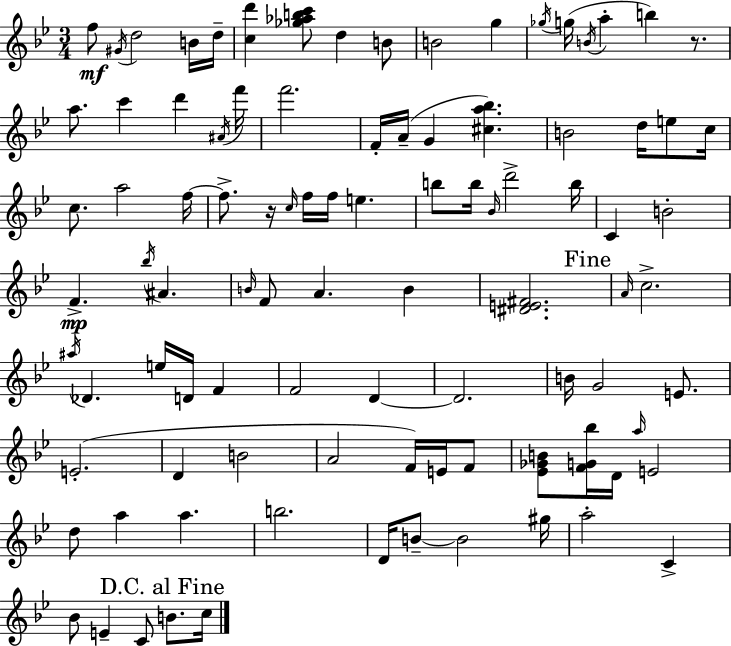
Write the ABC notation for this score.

X:1
T:
M:3/4
L:1/8
K:Gm
!mf!f {/^G/2} d4 =B/2 !tenuto!d/2 | [cd']2 [_g_a=bc'] d2 =B | =B4 g2 | {/_g/2} (=g/2 {/=B/2} .a2 =b2) z3/2 |
a3/2 c'2 d'2 {/^A/2} f'/2 | f'6 | .F/2 (!tenuto!A/2 G2 [^cab]3) | =B4 d/2 =e c/2 |
c3/2 a4 f/2- | !accent!f3/2 z/2 {c/2} f/2 f/2 =e3 | =b =b/2 {_B/2} !accent!d'4 =b/2 | C2 .=B4 |
!mp!!accent!F3 {/b/2} ^A3 | {=B/2} F A3 =B2 | [^D=E^F]6 "^Fine"| {A/2} !accent!c6 |
{/^a/2} _D3 =e/2 =D/2 F2 | F4 D2- | D6 | =B/2 G4 =E3/2 |
(.=E6 | D2 =B4 | A4 F/2) =E/2 F | [E_G=B] [F=G_b]/2 D/2 {a/2} =E4 |
d a2 a3 | =b6 | D/2 !tenuto!=B- =B4 ^g/2 | .a4 !accent!C2 |
B !tenuto!=E2 C =B3/2 c/2 "^D.C. al Fine"|]